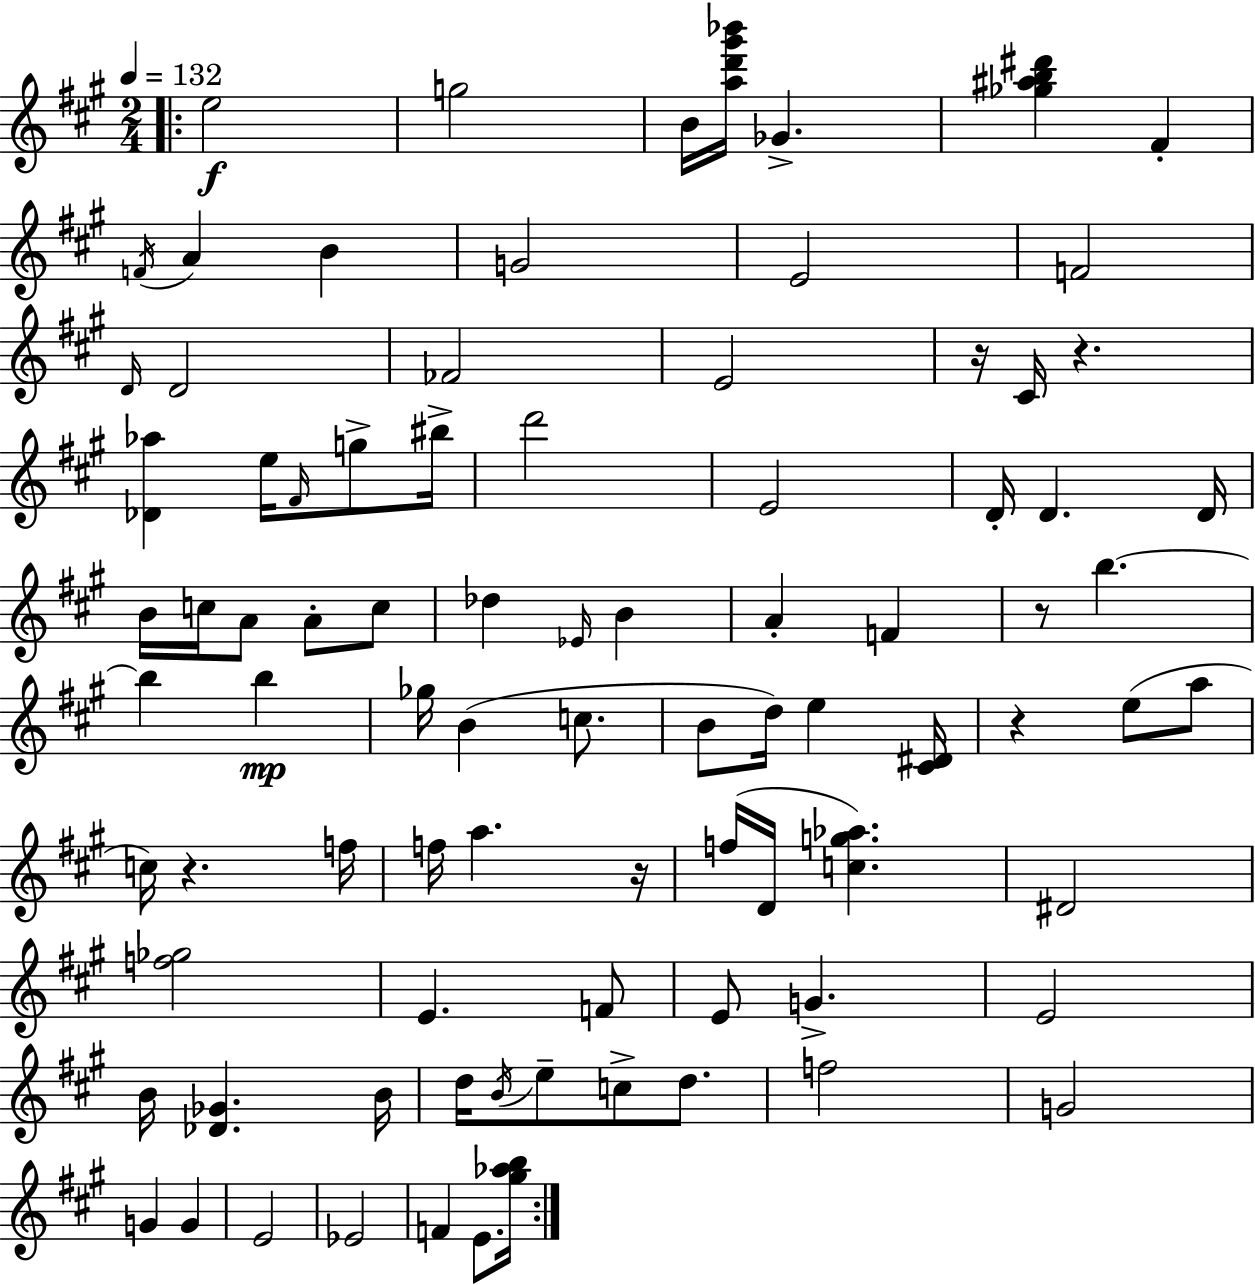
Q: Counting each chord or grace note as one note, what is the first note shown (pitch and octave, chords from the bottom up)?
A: E5